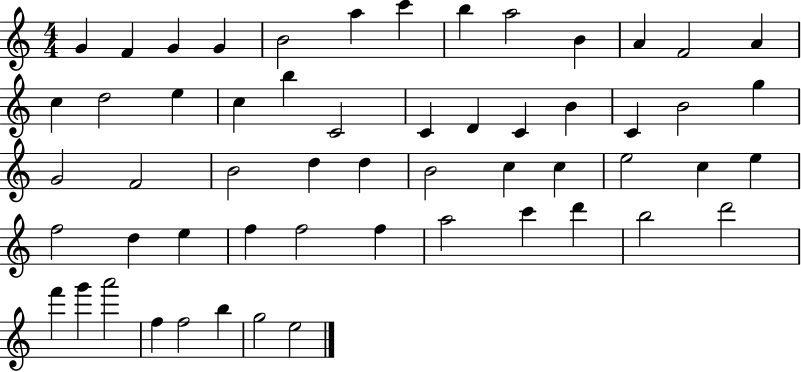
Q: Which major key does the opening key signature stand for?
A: C major